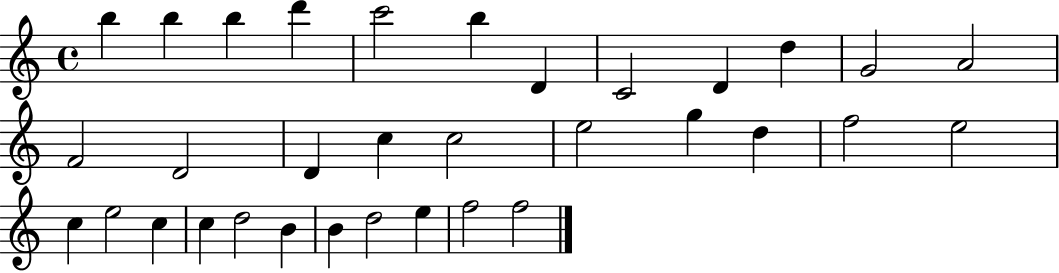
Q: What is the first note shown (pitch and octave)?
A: B5